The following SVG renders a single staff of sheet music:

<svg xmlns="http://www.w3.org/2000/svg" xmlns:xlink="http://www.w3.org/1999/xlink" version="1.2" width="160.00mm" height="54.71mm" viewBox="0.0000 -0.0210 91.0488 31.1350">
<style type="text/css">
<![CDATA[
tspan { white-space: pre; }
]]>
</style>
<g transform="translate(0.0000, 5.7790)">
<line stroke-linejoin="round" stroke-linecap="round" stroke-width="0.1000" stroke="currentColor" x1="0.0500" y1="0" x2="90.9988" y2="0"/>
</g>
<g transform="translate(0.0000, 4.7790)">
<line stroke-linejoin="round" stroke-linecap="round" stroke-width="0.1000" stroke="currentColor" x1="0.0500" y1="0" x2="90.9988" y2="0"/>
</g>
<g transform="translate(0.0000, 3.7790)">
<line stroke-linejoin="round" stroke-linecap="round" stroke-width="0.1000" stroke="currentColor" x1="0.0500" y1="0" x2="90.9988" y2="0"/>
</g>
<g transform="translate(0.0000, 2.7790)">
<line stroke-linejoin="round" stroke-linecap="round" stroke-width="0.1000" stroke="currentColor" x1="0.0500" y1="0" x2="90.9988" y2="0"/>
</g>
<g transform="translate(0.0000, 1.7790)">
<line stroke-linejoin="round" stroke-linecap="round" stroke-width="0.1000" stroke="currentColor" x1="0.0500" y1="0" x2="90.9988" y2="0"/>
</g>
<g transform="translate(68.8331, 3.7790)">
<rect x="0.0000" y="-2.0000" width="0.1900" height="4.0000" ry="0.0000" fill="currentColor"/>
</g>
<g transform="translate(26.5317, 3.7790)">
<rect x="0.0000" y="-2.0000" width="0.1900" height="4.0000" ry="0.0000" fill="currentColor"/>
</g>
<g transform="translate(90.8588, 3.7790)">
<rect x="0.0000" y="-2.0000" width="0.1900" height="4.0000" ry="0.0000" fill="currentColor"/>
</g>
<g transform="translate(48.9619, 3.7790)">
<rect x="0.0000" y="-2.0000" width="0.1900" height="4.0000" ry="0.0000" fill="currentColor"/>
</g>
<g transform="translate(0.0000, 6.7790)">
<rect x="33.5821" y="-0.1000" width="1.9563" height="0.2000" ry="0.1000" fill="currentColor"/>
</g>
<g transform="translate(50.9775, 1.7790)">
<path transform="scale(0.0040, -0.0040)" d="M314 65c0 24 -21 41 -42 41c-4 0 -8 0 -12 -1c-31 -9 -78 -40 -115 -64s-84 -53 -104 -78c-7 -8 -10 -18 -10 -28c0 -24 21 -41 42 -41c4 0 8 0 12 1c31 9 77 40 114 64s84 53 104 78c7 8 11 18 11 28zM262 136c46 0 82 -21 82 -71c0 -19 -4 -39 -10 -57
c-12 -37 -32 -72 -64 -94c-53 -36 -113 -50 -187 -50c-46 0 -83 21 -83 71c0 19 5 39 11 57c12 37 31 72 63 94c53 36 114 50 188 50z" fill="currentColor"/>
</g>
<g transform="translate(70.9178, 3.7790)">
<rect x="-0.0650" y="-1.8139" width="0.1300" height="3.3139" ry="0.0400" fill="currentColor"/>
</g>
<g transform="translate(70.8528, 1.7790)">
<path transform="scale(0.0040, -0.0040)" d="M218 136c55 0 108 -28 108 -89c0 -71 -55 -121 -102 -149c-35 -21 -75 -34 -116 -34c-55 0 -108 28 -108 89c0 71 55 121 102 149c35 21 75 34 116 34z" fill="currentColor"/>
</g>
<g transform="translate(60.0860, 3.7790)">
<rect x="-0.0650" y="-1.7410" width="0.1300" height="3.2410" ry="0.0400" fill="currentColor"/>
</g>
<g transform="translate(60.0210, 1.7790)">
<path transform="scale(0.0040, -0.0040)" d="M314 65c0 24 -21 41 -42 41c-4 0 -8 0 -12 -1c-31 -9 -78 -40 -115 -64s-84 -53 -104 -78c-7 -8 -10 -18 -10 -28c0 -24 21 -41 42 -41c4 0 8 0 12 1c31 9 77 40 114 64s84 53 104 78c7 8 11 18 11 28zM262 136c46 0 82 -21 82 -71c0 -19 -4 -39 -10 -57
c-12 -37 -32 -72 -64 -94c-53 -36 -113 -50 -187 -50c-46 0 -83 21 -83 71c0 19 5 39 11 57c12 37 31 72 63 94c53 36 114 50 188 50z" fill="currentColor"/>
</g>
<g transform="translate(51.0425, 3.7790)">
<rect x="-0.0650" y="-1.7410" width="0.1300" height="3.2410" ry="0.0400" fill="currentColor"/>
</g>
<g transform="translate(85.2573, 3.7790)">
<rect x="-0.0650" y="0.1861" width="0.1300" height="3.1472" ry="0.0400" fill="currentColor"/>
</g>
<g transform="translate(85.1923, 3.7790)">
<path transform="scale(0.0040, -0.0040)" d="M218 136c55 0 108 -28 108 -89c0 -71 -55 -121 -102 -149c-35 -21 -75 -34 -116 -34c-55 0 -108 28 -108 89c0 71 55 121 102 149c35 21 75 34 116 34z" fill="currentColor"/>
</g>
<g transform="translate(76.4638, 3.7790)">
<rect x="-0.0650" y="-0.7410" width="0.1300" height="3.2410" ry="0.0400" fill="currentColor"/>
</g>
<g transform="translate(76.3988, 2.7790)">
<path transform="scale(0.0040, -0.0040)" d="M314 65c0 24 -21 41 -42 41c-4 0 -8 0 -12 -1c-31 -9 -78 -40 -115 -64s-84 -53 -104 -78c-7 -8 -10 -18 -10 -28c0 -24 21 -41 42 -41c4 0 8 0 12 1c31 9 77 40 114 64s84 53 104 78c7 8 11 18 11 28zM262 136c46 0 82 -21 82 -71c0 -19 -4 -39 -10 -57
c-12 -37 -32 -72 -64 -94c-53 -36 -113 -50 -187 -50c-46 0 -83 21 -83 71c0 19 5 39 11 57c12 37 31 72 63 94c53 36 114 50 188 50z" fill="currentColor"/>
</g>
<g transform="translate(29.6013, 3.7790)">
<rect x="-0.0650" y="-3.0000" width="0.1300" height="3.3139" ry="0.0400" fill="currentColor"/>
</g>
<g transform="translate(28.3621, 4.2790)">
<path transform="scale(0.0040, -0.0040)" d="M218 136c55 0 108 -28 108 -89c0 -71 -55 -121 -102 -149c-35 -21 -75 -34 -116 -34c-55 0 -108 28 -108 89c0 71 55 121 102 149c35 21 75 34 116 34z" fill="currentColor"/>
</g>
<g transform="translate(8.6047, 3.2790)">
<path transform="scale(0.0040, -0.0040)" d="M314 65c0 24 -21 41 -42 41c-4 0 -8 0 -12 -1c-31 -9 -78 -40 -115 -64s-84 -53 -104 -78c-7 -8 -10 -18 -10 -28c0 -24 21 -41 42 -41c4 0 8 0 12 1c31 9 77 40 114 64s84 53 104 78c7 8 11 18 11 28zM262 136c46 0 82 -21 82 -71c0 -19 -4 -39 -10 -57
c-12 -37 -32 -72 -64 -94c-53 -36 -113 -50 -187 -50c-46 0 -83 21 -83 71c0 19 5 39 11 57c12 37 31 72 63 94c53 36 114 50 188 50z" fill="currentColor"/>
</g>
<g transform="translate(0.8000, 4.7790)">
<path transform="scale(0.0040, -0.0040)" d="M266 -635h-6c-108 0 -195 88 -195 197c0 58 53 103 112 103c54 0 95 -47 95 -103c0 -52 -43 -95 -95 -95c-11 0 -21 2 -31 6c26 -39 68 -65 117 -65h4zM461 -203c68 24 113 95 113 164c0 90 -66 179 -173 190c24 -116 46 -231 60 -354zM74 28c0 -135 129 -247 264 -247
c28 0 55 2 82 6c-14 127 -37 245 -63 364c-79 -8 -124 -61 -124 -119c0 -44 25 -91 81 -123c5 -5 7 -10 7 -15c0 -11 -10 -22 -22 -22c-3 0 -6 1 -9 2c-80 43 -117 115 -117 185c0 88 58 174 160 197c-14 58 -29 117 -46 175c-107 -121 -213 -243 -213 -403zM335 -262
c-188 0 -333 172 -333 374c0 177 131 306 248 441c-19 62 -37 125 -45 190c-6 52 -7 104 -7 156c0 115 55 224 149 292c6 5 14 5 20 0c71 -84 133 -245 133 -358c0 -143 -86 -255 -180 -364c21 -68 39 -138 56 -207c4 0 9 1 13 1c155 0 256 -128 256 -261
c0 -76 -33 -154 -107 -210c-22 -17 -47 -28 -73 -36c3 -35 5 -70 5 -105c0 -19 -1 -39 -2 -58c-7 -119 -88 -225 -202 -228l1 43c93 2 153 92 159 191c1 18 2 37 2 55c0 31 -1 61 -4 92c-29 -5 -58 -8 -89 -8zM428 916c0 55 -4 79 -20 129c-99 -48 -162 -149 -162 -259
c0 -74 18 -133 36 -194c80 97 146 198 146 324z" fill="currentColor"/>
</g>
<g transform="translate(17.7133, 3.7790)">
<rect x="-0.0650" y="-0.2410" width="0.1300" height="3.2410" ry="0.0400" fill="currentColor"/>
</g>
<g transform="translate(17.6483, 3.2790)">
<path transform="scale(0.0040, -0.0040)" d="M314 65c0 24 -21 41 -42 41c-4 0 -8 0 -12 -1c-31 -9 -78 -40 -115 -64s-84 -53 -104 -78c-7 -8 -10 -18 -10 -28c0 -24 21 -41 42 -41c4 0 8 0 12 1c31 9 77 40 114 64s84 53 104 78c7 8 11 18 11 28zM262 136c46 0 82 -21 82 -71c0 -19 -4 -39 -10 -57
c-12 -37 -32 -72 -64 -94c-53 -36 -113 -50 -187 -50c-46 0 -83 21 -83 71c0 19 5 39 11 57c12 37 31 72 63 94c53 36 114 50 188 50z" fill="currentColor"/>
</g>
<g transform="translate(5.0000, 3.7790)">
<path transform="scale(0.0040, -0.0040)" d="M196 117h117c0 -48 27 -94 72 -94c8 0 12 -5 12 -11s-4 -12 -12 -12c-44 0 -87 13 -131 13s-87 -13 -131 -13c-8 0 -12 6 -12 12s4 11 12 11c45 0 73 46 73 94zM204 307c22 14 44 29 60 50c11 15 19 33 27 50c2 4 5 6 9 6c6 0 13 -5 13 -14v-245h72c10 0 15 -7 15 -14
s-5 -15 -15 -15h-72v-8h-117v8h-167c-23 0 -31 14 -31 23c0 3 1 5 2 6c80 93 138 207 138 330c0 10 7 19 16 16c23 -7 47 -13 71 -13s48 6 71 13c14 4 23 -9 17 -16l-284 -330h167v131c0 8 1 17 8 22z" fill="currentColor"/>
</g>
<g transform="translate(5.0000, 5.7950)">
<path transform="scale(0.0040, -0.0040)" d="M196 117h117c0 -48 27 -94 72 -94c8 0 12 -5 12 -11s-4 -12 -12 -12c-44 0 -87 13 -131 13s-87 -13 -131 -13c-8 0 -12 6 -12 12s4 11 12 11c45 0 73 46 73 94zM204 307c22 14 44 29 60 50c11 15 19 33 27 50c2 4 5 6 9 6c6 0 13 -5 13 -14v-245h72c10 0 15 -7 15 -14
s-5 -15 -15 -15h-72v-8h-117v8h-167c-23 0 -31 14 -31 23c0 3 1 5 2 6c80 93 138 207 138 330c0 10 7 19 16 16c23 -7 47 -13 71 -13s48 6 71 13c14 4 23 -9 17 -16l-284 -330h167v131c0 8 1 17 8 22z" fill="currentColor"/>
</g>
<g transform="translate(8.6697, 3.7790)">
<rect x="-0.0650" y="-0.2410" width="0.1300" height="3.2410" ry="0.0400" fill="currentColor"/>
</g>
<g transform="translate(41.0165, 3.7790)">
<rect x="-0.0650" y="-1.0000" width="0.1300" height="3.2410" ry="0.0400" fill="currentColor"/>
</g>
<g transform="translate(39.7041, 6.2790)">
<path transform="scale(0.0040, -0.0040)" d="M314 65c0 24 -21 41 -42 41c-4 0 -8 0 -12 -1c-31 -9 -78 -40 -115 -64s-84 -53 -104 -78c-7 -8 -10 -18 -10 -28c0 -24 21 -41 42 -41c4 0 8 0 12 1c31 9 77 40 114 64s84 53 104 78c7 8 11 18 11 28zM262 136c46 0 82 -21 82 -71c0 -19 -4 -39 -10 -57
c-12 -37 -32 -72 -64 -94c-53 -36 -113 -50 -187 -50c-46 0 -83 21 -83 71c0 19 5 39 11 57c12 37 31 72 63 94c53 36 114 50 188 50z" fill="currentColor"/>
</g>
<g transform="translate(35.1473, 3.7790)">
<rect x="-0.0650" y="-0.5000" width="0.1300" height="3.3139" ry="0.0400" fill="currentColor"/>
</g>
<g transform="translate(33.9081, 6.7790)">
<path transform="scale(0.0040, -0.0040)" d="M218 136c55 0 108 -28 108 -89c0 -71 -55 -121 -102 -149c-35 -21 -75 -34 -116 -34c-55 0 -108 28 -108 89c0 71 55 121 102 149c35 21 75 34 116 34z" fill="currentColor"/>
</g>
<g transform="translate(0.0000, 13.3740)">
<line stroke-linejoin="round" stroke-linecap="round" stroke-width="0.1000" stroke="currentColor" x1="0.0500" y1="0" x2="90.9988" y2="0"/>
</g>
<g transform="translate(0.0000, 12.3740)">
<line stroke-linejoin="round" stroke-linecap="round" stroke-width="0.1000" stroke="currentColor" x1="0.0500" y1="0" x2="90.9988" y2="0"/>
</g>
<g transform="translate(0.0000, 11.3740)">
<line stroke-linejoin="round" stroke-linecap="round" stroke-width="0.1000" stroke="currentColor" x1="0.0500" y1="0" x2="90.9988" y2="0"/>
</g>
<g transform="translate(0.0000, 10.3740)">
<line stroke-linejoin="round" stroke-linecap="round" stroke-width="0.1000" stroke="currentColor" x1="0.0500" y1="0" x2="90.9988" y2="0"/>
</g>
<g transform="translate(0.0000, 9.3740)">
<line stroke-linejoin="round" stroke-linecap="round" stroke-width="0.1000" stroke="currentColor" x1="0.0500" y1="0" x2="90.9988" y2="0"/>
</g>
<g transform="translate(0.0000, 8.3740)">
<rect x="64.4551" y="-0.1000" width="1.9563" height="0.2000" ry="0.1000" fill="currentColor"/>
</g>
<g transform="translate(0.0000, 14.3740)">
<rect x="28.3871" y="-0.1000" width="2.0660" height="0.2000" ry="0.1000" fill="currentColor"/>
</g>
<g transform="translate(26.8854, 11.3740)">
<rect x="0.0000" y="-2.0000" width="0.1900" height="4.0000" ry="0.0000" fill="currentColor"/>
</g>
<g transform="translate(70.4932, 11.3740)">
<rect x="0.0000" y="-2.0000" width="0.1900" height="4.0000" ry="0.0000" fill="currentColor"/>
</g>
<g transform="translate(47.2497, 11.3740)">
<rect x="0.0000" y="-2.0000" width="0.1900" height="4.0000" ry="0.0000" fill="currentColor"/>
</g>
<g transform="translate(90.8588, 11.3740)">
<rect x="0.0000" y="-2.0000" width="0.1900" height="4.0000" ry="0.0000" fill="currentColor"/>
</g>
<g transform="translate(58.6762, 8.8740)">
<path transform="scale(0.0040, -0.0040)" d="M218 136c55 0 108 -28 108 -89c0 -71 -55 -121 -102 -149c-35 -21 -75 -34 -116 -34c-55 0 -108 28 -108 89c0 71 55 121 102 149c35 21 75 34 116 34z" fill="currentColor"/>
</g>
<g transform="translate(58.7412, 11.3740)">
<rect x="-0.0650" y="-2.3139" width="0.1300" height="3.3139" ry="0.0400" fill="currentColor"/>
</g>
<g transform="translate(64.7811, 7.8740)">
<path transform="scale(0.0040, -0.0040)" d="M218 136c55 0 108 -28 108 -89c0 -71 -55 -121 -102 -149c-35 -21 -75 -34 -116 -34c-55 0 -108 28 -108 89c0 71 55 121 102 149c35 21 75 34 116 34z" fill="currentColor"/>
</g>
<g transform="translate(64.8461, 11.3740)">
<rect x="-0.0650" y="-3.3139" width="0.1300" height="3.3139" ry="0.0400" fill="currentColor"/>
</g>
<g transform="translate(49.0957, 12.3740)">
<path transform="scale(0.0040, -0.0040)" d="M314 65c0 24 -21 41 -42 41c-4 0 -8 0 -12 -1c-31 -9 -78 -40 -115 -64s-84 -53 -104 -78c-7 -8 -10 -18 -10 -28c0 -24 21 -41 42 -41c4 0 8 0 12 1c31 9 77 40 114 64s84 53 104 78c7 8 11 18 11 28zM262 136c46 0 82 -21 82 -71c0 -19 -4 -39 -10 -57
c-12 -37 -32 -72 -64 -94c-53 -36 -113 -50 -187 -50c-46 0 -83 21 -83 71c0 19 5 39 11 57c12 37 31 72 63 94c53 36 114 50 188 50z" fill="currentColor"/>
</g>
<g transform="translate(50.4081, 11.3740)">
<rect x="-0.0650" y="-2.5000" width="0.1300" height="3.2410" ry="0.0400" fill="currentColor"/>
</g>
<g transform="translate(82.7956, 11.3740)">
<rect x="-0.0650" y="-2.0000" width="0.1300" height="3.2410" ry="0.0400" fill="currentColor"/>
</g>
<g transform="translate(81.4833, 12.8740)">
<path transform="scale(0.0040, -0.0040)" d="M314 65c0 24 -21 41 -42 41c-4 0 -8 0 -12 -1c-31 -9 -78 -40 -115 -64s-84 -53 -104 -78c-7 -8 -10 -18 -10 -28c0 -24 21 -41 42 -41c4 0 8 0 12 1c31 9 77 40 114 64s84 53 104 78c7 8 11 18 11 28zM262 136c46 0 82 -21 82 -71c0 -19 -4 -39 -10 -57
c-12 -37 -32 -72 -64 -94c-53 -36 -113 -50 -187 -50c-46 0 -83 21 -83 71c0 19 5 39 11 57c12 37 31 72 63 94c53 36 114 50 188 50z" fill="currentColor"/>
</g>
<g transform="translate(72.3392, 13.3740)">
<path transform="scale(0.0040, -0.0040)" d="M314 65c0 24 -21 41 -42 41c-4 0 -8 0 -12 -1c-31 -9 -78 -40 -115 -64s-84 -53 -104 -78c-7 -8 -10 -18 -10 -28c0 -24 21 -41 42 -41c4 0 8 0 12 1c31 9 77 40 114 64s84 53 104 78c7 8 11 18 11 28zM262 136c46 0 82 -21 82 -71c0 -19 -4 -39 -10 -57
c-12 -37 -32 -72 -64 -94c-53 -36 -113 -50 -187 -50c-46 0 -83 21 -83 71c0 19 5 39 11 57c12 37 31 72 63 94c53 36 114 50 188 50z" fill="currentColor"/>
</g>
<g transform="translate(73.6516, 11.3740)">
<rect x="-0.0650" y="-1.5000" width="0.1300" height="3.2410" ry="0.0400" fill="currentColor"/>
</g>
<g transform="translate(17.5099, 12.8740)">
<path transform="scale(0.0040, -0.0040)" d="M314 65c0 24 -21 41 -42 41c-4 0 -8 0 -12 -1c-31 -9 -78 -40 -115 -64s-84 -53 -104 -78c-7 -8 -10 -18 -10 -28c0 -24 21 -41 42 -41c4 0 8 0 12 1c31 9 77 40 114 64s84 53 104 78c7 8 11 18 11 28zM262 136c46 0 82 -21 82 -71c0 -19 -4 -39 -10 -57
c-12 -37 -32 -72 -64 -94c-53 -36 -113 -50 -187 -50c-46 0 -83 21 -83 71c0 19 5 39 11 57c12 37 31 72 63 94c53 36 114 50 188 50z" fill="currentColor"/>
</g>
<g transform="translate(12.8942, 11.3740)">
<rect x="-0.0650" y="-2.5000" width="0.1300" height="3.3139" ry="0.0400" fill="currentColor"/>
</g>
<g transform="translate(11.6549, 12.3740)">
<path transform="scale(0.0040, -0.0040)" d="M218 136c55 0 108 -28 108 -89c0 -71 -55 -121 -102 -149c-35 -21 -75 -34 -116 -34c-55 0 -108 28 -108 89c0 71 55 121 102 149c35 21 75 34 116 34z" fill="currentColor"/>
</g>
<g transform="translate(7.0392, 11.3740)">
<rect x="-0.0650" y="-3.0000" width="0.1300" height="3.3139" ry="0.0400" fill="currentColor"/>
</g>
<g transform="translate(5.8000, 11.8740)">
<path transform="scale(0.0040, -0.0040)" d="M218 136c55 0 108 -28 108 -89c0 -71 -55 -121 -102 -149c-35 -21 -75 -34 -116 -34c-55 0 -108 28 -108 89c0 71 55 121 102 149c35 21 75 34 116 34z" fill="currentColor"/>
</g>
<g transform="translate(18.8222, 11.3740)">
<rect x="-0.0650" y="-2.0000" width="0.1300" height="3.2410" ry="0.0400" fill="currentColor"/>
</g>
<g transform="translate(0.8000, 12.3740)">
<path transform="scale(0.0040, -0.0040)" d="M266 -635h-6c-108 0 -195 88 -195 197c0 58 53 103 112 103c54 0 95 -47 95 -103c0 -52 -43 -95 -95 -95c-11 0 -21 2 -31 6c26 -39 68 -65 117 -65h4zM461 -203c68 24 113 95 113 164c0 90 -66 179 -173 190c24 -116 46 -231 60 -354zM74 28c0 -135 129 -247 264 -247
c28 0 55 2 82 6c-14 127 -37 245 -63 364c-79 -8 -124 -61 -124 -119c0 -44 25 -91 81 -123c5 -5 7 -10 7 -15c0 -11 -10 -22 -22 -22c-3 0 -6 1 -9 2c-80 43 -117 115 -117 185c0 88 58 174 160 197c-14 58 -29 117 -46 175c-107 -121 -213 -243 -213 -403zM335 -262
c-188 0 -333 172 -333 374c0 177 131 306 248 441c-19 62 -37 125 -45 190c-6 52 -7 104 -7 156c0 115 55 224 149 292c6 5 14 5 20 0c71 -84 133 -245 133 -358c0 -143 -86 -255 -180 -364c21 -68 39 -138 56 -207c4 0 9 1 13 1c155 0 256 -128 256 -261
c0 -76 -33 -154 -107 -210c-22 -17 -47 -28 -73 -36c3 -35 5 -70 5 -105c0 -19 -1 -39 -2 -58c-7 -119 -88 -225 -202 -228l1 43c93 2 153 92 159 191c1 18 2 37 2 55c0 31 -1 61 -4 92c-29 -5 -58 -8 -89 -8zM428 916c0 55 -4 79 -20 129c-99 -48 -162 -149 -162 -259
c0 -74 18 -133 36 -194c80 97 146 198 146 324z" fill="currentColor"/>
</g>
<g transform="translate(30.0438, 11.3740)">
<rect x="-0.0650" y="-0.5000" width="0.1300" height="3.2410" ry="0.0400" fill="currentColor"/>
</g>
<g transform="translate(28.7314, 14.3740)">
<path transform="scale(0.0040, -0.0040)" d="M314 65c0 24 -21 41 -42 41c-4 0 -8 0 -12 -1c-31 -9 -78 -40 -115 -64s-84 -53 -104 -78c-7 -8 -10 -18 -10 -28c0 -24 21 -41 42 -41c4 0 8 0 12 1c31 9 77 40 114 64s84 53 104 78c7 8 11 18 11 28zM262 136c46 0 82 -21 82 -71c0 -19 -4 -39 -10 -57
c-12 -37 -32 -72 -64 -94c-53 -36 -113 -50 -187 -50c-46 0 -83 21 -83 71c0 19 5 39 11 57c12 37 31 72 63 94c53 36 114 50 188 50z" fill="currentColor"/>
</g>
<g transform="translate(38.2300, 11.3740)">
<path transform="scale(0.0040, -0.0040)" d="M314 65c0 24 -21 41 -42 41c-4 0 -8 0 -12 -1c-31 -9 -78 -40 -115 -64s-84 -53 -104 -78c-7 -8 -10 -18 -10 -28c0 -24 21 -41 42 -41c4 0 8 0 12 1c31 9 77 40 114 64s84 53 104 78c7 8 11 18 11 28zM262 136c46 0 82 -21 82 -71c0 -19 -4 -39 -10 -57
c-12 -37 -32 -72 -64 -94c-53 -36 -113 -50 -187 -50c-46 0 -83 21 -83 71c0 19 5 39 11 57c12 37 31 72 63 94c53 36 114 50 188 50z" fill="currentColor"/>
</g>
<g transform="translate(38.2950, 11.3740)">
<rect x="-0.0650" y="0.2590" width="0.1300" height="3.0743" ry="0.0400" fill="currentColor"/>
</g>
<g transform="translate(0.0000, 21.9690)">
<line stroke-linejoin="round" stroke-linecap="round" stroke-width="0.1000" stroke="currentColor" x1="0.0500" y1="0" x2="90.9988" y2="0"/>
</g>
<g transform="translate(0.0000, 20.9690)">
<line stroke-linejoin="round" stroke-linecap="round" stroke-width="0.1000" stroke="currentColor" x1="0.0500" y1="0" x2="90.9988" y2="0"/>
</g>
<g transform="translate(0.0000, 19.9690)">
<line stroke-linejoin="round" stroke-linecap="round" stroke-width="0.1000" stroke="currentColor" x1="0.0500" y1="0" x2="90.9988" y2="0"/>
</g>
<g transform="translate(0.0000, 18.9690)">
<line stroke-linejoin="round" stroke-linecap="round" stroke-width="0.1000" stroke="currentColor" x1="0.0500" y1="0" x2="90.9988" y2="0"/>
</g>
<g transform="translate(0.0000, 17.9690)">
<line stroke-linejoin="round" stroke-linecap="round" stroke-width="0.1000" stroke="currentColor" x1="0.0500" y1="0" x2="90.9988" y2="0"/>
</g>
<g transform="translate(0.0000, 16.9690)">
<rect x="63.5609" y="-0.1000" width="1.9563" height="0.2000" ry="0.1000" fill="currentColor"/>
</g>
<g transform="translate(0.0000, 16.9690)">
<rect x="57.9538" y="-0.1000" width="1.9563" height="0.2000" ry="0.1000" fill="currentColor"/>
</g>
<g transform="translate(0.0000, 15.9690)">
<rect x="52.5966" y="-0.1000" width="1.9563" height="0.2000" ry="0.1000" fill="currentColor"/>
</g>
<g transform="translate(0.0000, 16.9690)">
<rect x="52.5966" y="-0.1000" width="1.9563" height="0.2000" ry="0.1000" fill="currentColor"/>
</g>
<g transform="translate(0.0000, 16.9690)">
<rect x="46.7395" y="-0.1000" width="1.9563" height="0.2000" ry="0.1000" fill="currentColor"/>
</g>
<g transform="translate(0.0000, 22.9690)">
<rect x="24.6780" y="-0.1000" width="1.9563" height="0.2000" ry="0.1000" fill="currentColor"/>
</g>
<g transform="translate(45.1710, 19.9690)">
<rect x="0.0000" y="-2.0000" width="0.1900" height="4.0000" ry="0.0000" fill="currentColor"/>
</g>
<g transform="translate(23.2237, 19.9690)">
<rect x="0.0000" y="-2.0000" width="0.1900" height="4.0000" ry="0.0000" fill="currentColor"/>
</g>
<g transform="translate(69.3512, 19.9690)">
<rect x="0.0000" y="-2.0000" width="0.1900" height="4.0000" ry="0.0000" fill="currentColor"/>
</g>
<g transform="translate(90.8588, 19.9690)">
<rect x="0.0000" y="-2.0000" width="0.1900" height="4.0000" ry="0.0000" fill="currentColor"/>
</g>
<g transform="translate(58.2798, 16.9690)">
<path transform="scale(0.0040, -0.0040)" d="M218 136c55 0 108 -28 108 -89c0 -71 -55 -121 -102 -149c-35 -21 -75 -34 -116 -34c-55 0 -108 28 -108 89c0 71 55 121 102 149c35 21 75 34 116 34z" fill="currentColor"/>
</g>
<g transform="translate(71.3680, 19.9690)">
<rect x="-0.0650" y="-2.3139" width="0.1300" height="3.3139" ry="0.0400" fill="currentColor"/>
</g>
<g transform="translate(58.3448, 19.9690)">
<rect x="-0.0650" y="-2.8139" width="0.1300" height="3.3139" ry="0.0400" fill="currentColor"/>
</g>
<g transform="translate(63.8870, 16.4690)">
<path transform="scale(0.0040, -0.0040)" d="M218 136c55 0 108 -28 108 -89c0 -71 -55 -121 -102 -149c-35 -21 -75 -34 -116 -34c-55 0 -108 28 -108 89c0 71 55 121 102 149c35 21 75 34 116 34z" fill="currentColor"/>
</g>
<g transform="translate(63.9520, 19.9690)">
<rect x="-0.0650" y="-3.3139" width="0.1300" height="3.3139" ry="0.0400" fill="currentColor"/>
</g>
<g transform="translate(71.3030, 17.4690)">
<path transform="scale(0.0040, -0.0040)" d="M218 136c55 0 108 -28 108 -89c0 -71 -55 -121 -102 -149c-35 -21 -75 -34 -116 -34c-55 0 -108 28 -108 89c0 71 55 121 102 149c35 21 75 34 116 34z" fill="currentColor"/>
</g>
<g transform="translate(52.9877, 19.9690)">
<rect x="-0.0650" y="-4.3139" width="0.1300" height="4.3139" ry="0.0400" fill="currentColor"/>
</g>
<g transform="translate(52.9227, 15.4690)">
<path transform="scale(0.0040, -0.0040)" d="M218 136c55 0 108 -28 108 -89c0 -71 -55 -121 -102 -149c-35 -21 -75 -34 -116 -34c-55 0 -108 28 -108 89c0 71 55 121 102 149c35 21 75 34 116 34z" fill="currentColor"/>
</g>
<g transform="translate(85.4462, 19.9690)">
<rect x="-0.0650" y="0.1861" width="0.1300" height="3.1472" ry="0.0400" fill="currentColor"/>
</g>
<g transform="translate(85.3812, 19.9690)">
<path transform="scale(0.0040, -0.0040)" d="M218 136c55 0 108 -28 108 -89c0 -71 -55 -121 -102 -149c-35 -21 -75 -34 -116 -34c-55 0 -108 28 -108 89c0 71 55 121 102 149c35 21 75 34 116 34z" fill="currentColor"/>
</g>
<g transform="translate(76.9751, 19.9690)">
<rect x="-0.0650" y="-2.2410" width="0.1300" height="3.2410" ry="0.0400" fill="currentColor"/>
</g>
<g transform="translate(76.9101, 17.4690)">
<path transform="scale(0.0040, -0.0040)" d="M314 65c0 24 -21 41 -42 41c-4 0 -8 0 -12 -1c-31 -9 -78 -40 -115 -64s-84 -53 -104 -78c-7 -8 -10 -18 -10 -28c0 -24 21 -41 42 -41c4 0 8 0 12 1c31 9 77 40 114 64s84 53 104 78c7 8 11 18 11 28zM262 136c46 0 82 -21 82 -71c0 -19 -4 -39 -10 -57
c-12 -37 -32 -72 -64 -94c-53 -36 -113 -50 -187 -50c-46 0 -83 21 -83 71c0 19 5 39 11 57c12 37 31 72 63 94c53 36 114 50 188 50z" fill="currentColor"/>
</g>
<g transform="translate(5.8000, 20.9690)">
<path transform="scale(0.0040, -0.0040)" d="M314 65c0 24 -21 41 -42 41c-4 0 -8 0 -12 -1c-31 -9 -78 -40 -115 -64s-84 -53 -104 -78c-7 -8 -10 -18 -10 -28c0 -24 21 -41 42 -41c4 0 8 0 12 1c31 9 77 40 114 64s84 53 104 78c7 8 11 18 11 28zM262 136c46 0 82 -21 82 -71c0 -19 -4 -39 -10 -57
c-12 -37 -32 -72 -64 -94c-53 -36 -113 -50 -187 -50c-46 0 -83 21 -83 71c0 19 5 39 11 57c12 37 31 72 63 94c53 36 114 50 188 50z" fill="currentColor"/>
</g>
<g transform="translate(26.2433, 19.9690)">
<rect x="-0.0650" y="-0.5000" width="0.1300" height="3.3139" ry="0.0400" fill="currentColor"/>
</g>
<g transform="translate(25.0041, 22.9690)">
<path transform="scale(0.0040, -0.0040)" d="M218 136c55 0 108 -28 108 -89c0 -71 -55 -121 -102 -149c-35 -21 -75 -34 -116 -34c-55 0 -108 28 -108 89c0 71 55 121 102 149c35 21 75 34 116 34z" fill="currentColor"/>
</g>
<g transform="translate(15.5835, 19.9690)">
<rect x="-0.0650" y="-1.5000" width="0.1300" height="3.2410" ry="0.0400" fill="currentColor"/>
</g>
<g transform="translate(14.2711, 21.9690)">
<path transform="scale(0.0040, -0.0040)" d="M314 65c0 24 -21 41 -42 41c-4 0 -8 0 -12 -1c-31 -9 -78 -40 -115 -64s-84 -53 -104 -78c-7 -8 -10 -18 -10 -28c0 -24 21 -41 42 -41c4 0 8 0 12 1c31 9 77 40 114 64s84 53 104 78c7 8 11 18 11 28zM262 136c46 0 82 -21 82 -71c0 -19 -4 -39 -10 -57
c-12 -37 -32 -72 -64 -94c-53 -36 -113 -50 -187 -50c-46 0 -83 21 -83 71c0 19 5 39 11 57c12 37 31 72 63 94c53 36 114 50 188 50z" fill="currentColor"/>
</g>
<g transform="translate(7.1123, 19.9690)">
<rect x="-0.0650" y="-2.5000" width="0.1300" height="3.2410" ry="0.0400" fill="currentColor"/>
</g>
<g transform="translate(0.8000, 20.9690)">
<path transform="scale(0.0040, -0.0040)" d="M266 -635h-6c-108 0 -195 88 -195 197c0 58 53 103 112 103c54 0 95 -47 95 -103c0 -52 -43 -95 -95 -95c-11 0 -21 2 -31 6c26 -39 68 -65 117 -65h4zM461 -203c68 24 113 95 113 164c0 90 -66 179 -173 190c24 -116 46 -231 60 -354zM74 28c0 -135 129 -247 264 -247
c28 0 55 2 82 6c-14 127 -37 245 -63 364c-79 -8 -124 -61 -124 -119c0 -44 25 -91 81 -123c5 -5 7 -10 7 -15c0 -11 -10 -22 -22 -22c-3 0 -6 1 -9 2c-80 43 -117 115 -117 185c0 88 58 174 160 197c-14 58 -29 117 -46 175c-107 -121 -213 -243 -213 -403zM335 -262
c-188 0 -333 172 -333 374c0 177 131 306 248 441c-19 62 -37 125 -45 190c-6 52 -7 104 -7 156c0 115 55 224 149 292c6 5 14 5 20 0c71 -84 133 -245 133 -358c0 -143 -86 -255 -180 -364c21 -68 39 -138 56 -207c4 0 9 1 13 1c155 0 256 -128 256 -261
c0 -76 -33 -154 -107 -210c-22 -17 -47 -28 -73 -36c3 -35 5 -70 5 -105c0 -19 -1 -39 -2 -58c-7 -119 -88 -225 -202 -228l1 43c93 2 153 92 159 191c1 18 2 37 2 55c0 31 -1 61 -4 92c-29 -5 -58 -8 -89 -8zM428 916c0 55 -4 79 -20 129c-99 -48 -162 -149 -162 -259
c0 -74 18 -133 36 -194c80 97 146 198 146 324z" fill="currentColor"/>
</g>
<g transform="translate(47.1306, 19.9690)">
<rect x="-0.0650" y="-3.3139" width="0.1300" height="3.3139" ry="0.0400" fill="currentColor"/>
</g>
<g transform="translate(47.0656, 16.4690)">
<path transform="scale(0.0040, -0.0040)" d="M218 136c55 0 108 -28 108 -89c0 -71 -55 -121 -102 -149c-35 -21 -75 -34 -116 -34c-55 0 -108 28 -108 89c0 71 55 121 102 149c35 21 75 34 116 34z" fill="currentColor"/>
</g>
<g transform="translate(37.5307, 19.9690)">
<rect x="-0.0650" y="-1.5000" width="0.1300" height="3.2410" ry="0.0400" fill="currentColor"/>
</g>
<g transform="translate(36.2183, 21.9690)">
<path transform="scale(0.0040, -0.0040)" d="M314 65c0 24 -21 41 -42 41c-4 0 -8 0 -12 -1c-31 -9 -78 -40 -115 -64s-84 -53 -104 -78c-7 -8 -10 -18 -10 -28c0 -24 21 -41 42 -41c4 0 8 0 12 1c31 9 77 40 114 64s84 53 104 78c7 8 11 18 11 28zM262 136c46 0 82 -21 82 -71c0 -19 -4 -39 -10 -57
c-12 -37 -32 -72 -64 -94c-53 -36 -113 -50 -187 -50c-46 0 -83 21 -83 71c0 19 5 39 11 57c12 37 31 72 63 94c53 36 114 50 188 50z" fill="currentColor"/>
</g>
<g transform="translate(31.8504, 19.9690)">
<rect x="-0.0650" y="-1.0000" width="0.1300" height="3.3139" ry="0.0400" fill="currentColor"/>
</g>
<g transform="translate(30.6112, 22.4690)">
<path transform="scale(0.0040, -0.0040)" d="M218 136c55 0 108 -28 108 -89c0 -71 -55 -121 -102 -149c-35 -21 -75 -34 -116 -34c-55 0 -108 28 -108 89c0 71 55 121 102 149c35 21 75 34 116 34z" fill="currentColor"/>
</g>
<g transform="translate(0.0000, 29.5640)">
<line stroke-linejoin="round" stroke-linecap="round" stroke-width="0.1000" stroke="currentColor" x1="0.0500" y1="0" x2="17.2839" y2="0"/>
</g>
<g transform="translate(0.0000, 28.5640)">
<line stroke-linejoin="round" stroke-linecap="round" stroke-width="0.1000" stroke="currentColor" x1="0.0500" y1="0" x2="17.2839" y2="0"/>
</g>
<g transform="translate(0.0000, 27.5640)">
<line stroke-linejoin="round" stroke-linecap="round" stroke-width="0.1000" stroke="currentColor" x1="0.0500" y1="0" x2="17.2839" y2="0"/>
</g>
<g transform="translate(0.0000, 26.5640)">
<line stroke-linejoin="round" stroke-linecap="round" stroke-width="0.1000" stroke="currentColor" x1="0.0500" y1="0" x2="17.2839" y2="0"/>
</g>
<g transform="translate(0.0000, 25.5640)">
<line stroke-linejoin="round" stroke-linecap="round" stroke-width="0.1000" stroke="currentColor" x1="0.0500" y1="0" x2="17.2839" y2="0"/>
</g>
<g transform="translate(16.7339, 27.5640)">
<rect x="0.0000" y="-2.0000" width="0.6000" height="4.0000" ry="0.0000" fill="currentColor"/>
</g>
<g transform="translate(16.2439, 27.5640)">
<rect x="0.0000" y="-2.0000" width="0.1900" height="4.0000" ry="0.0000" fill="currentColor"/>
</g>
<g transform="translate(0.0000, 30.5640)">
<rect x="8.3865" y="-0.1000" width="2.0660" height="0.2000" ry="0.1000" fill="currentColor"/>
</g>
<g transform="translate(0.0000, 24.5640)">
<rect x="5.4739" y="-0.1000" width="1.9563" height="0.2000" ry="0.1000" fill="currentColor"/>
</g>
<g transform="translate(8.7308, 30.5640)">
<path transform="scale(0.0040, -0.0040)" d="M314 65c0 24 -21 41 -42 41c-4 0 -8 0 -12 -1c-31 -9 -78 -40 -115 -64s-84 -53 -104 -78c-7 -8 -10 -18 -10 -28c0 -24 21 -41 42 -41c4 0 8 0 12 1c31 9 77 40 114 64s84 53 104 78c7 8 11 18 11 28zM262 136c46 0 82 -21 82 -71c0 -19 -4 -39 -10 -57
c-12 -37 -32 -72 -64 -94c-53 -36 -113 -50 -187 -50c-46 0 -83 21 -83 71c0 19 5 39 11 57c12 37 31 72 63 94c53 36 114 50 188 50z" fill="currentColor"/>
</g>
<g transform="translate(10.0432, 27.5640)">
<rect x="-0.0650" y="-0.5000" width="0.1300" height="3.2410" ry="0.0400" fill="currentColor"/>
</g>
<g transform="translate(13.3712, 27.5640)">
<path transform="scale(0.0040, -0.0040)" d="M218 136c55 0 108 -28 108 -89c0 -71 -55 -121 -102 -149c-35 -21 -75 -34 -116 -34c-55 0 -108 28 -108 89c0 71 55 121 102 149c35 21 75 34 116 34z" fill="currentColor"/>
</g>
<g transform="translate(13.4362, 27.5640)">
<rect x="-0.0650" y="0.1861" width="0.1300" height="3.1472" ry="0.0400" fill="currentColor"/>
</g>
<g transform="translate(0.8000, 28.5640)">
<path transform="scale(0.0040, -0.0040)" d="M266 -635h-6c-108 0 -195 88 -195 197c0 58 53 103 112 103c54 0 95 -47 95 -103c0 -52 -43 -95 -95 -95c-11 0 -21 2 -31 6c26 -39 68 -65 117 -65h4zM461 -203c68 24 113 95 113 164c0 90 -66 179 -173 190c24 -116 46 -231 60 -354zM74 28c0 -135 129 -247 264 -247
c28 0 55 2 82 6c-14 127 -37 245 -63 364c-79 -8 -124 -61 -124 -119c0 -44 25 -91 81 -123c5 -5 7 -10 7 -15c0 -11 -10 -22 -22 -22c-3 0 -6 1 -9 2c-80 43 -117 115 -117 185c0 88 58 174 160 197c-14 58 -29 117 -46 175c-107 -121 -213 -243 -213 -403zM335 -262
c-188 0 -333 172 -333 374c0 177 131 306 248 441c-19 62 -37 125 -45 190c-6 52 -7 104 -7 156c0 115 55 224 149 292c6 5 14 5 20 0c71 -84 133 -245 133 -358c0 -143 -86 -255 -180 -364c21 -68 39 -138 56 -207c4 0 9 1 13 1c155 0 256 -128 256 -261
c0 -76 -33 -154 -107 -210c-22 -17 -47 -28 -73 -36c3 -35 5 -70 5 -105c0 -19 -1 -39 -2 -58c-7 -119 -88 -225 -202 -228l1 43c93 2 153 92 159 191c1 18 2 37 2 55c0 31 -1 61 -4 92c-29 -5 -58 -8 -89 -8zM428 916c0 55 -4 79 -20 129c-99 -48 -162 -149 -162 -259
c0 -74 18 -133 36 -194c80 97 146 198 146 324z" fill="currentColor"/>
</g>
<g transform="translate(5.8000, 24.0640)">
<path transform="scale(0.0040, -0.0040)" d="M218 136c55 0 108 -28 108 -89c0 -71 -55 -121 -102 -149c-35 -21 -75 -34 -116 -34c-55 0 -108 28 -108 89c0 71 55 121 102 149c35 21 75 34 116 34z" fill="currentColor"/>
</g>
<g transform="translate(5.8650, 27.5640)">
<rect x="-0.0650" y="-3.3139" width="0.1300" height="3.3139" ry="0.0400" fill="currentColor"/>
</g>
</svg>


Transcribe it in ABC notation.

X:1
T:
M:4/4
L:1/8
K:C
c4 c4 | A2 C2 D4 | f4 f4 | f2 d4 B2 |
A2 G2 F4 | C4 B4 | G4 g2 b2 | E4 F4 |
G4 E4 | C2 D2 E4 | b2 d'2 a2 b2 | g2 g4 B2 |
b2 C4 B2 |]